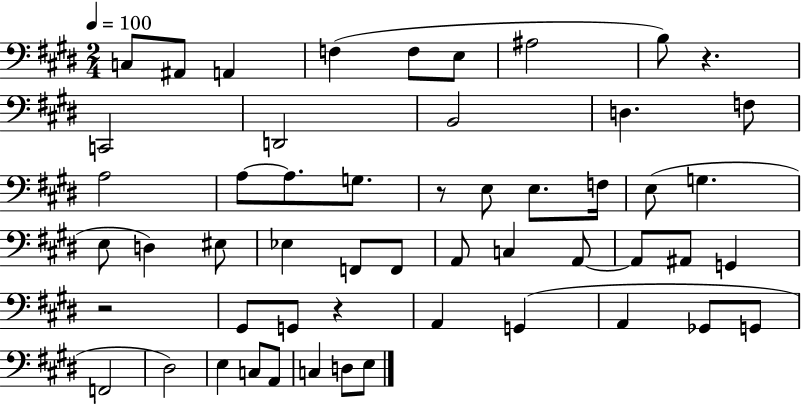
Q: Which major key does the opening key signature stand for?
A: E major